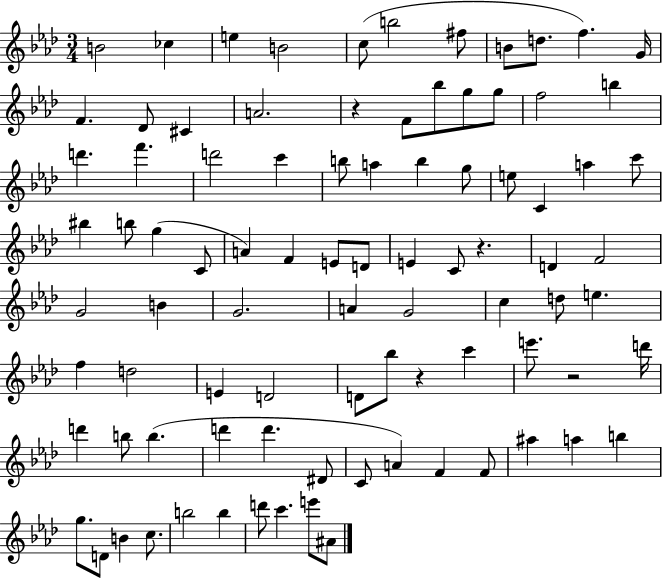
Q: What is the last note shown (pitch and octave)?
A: A#4